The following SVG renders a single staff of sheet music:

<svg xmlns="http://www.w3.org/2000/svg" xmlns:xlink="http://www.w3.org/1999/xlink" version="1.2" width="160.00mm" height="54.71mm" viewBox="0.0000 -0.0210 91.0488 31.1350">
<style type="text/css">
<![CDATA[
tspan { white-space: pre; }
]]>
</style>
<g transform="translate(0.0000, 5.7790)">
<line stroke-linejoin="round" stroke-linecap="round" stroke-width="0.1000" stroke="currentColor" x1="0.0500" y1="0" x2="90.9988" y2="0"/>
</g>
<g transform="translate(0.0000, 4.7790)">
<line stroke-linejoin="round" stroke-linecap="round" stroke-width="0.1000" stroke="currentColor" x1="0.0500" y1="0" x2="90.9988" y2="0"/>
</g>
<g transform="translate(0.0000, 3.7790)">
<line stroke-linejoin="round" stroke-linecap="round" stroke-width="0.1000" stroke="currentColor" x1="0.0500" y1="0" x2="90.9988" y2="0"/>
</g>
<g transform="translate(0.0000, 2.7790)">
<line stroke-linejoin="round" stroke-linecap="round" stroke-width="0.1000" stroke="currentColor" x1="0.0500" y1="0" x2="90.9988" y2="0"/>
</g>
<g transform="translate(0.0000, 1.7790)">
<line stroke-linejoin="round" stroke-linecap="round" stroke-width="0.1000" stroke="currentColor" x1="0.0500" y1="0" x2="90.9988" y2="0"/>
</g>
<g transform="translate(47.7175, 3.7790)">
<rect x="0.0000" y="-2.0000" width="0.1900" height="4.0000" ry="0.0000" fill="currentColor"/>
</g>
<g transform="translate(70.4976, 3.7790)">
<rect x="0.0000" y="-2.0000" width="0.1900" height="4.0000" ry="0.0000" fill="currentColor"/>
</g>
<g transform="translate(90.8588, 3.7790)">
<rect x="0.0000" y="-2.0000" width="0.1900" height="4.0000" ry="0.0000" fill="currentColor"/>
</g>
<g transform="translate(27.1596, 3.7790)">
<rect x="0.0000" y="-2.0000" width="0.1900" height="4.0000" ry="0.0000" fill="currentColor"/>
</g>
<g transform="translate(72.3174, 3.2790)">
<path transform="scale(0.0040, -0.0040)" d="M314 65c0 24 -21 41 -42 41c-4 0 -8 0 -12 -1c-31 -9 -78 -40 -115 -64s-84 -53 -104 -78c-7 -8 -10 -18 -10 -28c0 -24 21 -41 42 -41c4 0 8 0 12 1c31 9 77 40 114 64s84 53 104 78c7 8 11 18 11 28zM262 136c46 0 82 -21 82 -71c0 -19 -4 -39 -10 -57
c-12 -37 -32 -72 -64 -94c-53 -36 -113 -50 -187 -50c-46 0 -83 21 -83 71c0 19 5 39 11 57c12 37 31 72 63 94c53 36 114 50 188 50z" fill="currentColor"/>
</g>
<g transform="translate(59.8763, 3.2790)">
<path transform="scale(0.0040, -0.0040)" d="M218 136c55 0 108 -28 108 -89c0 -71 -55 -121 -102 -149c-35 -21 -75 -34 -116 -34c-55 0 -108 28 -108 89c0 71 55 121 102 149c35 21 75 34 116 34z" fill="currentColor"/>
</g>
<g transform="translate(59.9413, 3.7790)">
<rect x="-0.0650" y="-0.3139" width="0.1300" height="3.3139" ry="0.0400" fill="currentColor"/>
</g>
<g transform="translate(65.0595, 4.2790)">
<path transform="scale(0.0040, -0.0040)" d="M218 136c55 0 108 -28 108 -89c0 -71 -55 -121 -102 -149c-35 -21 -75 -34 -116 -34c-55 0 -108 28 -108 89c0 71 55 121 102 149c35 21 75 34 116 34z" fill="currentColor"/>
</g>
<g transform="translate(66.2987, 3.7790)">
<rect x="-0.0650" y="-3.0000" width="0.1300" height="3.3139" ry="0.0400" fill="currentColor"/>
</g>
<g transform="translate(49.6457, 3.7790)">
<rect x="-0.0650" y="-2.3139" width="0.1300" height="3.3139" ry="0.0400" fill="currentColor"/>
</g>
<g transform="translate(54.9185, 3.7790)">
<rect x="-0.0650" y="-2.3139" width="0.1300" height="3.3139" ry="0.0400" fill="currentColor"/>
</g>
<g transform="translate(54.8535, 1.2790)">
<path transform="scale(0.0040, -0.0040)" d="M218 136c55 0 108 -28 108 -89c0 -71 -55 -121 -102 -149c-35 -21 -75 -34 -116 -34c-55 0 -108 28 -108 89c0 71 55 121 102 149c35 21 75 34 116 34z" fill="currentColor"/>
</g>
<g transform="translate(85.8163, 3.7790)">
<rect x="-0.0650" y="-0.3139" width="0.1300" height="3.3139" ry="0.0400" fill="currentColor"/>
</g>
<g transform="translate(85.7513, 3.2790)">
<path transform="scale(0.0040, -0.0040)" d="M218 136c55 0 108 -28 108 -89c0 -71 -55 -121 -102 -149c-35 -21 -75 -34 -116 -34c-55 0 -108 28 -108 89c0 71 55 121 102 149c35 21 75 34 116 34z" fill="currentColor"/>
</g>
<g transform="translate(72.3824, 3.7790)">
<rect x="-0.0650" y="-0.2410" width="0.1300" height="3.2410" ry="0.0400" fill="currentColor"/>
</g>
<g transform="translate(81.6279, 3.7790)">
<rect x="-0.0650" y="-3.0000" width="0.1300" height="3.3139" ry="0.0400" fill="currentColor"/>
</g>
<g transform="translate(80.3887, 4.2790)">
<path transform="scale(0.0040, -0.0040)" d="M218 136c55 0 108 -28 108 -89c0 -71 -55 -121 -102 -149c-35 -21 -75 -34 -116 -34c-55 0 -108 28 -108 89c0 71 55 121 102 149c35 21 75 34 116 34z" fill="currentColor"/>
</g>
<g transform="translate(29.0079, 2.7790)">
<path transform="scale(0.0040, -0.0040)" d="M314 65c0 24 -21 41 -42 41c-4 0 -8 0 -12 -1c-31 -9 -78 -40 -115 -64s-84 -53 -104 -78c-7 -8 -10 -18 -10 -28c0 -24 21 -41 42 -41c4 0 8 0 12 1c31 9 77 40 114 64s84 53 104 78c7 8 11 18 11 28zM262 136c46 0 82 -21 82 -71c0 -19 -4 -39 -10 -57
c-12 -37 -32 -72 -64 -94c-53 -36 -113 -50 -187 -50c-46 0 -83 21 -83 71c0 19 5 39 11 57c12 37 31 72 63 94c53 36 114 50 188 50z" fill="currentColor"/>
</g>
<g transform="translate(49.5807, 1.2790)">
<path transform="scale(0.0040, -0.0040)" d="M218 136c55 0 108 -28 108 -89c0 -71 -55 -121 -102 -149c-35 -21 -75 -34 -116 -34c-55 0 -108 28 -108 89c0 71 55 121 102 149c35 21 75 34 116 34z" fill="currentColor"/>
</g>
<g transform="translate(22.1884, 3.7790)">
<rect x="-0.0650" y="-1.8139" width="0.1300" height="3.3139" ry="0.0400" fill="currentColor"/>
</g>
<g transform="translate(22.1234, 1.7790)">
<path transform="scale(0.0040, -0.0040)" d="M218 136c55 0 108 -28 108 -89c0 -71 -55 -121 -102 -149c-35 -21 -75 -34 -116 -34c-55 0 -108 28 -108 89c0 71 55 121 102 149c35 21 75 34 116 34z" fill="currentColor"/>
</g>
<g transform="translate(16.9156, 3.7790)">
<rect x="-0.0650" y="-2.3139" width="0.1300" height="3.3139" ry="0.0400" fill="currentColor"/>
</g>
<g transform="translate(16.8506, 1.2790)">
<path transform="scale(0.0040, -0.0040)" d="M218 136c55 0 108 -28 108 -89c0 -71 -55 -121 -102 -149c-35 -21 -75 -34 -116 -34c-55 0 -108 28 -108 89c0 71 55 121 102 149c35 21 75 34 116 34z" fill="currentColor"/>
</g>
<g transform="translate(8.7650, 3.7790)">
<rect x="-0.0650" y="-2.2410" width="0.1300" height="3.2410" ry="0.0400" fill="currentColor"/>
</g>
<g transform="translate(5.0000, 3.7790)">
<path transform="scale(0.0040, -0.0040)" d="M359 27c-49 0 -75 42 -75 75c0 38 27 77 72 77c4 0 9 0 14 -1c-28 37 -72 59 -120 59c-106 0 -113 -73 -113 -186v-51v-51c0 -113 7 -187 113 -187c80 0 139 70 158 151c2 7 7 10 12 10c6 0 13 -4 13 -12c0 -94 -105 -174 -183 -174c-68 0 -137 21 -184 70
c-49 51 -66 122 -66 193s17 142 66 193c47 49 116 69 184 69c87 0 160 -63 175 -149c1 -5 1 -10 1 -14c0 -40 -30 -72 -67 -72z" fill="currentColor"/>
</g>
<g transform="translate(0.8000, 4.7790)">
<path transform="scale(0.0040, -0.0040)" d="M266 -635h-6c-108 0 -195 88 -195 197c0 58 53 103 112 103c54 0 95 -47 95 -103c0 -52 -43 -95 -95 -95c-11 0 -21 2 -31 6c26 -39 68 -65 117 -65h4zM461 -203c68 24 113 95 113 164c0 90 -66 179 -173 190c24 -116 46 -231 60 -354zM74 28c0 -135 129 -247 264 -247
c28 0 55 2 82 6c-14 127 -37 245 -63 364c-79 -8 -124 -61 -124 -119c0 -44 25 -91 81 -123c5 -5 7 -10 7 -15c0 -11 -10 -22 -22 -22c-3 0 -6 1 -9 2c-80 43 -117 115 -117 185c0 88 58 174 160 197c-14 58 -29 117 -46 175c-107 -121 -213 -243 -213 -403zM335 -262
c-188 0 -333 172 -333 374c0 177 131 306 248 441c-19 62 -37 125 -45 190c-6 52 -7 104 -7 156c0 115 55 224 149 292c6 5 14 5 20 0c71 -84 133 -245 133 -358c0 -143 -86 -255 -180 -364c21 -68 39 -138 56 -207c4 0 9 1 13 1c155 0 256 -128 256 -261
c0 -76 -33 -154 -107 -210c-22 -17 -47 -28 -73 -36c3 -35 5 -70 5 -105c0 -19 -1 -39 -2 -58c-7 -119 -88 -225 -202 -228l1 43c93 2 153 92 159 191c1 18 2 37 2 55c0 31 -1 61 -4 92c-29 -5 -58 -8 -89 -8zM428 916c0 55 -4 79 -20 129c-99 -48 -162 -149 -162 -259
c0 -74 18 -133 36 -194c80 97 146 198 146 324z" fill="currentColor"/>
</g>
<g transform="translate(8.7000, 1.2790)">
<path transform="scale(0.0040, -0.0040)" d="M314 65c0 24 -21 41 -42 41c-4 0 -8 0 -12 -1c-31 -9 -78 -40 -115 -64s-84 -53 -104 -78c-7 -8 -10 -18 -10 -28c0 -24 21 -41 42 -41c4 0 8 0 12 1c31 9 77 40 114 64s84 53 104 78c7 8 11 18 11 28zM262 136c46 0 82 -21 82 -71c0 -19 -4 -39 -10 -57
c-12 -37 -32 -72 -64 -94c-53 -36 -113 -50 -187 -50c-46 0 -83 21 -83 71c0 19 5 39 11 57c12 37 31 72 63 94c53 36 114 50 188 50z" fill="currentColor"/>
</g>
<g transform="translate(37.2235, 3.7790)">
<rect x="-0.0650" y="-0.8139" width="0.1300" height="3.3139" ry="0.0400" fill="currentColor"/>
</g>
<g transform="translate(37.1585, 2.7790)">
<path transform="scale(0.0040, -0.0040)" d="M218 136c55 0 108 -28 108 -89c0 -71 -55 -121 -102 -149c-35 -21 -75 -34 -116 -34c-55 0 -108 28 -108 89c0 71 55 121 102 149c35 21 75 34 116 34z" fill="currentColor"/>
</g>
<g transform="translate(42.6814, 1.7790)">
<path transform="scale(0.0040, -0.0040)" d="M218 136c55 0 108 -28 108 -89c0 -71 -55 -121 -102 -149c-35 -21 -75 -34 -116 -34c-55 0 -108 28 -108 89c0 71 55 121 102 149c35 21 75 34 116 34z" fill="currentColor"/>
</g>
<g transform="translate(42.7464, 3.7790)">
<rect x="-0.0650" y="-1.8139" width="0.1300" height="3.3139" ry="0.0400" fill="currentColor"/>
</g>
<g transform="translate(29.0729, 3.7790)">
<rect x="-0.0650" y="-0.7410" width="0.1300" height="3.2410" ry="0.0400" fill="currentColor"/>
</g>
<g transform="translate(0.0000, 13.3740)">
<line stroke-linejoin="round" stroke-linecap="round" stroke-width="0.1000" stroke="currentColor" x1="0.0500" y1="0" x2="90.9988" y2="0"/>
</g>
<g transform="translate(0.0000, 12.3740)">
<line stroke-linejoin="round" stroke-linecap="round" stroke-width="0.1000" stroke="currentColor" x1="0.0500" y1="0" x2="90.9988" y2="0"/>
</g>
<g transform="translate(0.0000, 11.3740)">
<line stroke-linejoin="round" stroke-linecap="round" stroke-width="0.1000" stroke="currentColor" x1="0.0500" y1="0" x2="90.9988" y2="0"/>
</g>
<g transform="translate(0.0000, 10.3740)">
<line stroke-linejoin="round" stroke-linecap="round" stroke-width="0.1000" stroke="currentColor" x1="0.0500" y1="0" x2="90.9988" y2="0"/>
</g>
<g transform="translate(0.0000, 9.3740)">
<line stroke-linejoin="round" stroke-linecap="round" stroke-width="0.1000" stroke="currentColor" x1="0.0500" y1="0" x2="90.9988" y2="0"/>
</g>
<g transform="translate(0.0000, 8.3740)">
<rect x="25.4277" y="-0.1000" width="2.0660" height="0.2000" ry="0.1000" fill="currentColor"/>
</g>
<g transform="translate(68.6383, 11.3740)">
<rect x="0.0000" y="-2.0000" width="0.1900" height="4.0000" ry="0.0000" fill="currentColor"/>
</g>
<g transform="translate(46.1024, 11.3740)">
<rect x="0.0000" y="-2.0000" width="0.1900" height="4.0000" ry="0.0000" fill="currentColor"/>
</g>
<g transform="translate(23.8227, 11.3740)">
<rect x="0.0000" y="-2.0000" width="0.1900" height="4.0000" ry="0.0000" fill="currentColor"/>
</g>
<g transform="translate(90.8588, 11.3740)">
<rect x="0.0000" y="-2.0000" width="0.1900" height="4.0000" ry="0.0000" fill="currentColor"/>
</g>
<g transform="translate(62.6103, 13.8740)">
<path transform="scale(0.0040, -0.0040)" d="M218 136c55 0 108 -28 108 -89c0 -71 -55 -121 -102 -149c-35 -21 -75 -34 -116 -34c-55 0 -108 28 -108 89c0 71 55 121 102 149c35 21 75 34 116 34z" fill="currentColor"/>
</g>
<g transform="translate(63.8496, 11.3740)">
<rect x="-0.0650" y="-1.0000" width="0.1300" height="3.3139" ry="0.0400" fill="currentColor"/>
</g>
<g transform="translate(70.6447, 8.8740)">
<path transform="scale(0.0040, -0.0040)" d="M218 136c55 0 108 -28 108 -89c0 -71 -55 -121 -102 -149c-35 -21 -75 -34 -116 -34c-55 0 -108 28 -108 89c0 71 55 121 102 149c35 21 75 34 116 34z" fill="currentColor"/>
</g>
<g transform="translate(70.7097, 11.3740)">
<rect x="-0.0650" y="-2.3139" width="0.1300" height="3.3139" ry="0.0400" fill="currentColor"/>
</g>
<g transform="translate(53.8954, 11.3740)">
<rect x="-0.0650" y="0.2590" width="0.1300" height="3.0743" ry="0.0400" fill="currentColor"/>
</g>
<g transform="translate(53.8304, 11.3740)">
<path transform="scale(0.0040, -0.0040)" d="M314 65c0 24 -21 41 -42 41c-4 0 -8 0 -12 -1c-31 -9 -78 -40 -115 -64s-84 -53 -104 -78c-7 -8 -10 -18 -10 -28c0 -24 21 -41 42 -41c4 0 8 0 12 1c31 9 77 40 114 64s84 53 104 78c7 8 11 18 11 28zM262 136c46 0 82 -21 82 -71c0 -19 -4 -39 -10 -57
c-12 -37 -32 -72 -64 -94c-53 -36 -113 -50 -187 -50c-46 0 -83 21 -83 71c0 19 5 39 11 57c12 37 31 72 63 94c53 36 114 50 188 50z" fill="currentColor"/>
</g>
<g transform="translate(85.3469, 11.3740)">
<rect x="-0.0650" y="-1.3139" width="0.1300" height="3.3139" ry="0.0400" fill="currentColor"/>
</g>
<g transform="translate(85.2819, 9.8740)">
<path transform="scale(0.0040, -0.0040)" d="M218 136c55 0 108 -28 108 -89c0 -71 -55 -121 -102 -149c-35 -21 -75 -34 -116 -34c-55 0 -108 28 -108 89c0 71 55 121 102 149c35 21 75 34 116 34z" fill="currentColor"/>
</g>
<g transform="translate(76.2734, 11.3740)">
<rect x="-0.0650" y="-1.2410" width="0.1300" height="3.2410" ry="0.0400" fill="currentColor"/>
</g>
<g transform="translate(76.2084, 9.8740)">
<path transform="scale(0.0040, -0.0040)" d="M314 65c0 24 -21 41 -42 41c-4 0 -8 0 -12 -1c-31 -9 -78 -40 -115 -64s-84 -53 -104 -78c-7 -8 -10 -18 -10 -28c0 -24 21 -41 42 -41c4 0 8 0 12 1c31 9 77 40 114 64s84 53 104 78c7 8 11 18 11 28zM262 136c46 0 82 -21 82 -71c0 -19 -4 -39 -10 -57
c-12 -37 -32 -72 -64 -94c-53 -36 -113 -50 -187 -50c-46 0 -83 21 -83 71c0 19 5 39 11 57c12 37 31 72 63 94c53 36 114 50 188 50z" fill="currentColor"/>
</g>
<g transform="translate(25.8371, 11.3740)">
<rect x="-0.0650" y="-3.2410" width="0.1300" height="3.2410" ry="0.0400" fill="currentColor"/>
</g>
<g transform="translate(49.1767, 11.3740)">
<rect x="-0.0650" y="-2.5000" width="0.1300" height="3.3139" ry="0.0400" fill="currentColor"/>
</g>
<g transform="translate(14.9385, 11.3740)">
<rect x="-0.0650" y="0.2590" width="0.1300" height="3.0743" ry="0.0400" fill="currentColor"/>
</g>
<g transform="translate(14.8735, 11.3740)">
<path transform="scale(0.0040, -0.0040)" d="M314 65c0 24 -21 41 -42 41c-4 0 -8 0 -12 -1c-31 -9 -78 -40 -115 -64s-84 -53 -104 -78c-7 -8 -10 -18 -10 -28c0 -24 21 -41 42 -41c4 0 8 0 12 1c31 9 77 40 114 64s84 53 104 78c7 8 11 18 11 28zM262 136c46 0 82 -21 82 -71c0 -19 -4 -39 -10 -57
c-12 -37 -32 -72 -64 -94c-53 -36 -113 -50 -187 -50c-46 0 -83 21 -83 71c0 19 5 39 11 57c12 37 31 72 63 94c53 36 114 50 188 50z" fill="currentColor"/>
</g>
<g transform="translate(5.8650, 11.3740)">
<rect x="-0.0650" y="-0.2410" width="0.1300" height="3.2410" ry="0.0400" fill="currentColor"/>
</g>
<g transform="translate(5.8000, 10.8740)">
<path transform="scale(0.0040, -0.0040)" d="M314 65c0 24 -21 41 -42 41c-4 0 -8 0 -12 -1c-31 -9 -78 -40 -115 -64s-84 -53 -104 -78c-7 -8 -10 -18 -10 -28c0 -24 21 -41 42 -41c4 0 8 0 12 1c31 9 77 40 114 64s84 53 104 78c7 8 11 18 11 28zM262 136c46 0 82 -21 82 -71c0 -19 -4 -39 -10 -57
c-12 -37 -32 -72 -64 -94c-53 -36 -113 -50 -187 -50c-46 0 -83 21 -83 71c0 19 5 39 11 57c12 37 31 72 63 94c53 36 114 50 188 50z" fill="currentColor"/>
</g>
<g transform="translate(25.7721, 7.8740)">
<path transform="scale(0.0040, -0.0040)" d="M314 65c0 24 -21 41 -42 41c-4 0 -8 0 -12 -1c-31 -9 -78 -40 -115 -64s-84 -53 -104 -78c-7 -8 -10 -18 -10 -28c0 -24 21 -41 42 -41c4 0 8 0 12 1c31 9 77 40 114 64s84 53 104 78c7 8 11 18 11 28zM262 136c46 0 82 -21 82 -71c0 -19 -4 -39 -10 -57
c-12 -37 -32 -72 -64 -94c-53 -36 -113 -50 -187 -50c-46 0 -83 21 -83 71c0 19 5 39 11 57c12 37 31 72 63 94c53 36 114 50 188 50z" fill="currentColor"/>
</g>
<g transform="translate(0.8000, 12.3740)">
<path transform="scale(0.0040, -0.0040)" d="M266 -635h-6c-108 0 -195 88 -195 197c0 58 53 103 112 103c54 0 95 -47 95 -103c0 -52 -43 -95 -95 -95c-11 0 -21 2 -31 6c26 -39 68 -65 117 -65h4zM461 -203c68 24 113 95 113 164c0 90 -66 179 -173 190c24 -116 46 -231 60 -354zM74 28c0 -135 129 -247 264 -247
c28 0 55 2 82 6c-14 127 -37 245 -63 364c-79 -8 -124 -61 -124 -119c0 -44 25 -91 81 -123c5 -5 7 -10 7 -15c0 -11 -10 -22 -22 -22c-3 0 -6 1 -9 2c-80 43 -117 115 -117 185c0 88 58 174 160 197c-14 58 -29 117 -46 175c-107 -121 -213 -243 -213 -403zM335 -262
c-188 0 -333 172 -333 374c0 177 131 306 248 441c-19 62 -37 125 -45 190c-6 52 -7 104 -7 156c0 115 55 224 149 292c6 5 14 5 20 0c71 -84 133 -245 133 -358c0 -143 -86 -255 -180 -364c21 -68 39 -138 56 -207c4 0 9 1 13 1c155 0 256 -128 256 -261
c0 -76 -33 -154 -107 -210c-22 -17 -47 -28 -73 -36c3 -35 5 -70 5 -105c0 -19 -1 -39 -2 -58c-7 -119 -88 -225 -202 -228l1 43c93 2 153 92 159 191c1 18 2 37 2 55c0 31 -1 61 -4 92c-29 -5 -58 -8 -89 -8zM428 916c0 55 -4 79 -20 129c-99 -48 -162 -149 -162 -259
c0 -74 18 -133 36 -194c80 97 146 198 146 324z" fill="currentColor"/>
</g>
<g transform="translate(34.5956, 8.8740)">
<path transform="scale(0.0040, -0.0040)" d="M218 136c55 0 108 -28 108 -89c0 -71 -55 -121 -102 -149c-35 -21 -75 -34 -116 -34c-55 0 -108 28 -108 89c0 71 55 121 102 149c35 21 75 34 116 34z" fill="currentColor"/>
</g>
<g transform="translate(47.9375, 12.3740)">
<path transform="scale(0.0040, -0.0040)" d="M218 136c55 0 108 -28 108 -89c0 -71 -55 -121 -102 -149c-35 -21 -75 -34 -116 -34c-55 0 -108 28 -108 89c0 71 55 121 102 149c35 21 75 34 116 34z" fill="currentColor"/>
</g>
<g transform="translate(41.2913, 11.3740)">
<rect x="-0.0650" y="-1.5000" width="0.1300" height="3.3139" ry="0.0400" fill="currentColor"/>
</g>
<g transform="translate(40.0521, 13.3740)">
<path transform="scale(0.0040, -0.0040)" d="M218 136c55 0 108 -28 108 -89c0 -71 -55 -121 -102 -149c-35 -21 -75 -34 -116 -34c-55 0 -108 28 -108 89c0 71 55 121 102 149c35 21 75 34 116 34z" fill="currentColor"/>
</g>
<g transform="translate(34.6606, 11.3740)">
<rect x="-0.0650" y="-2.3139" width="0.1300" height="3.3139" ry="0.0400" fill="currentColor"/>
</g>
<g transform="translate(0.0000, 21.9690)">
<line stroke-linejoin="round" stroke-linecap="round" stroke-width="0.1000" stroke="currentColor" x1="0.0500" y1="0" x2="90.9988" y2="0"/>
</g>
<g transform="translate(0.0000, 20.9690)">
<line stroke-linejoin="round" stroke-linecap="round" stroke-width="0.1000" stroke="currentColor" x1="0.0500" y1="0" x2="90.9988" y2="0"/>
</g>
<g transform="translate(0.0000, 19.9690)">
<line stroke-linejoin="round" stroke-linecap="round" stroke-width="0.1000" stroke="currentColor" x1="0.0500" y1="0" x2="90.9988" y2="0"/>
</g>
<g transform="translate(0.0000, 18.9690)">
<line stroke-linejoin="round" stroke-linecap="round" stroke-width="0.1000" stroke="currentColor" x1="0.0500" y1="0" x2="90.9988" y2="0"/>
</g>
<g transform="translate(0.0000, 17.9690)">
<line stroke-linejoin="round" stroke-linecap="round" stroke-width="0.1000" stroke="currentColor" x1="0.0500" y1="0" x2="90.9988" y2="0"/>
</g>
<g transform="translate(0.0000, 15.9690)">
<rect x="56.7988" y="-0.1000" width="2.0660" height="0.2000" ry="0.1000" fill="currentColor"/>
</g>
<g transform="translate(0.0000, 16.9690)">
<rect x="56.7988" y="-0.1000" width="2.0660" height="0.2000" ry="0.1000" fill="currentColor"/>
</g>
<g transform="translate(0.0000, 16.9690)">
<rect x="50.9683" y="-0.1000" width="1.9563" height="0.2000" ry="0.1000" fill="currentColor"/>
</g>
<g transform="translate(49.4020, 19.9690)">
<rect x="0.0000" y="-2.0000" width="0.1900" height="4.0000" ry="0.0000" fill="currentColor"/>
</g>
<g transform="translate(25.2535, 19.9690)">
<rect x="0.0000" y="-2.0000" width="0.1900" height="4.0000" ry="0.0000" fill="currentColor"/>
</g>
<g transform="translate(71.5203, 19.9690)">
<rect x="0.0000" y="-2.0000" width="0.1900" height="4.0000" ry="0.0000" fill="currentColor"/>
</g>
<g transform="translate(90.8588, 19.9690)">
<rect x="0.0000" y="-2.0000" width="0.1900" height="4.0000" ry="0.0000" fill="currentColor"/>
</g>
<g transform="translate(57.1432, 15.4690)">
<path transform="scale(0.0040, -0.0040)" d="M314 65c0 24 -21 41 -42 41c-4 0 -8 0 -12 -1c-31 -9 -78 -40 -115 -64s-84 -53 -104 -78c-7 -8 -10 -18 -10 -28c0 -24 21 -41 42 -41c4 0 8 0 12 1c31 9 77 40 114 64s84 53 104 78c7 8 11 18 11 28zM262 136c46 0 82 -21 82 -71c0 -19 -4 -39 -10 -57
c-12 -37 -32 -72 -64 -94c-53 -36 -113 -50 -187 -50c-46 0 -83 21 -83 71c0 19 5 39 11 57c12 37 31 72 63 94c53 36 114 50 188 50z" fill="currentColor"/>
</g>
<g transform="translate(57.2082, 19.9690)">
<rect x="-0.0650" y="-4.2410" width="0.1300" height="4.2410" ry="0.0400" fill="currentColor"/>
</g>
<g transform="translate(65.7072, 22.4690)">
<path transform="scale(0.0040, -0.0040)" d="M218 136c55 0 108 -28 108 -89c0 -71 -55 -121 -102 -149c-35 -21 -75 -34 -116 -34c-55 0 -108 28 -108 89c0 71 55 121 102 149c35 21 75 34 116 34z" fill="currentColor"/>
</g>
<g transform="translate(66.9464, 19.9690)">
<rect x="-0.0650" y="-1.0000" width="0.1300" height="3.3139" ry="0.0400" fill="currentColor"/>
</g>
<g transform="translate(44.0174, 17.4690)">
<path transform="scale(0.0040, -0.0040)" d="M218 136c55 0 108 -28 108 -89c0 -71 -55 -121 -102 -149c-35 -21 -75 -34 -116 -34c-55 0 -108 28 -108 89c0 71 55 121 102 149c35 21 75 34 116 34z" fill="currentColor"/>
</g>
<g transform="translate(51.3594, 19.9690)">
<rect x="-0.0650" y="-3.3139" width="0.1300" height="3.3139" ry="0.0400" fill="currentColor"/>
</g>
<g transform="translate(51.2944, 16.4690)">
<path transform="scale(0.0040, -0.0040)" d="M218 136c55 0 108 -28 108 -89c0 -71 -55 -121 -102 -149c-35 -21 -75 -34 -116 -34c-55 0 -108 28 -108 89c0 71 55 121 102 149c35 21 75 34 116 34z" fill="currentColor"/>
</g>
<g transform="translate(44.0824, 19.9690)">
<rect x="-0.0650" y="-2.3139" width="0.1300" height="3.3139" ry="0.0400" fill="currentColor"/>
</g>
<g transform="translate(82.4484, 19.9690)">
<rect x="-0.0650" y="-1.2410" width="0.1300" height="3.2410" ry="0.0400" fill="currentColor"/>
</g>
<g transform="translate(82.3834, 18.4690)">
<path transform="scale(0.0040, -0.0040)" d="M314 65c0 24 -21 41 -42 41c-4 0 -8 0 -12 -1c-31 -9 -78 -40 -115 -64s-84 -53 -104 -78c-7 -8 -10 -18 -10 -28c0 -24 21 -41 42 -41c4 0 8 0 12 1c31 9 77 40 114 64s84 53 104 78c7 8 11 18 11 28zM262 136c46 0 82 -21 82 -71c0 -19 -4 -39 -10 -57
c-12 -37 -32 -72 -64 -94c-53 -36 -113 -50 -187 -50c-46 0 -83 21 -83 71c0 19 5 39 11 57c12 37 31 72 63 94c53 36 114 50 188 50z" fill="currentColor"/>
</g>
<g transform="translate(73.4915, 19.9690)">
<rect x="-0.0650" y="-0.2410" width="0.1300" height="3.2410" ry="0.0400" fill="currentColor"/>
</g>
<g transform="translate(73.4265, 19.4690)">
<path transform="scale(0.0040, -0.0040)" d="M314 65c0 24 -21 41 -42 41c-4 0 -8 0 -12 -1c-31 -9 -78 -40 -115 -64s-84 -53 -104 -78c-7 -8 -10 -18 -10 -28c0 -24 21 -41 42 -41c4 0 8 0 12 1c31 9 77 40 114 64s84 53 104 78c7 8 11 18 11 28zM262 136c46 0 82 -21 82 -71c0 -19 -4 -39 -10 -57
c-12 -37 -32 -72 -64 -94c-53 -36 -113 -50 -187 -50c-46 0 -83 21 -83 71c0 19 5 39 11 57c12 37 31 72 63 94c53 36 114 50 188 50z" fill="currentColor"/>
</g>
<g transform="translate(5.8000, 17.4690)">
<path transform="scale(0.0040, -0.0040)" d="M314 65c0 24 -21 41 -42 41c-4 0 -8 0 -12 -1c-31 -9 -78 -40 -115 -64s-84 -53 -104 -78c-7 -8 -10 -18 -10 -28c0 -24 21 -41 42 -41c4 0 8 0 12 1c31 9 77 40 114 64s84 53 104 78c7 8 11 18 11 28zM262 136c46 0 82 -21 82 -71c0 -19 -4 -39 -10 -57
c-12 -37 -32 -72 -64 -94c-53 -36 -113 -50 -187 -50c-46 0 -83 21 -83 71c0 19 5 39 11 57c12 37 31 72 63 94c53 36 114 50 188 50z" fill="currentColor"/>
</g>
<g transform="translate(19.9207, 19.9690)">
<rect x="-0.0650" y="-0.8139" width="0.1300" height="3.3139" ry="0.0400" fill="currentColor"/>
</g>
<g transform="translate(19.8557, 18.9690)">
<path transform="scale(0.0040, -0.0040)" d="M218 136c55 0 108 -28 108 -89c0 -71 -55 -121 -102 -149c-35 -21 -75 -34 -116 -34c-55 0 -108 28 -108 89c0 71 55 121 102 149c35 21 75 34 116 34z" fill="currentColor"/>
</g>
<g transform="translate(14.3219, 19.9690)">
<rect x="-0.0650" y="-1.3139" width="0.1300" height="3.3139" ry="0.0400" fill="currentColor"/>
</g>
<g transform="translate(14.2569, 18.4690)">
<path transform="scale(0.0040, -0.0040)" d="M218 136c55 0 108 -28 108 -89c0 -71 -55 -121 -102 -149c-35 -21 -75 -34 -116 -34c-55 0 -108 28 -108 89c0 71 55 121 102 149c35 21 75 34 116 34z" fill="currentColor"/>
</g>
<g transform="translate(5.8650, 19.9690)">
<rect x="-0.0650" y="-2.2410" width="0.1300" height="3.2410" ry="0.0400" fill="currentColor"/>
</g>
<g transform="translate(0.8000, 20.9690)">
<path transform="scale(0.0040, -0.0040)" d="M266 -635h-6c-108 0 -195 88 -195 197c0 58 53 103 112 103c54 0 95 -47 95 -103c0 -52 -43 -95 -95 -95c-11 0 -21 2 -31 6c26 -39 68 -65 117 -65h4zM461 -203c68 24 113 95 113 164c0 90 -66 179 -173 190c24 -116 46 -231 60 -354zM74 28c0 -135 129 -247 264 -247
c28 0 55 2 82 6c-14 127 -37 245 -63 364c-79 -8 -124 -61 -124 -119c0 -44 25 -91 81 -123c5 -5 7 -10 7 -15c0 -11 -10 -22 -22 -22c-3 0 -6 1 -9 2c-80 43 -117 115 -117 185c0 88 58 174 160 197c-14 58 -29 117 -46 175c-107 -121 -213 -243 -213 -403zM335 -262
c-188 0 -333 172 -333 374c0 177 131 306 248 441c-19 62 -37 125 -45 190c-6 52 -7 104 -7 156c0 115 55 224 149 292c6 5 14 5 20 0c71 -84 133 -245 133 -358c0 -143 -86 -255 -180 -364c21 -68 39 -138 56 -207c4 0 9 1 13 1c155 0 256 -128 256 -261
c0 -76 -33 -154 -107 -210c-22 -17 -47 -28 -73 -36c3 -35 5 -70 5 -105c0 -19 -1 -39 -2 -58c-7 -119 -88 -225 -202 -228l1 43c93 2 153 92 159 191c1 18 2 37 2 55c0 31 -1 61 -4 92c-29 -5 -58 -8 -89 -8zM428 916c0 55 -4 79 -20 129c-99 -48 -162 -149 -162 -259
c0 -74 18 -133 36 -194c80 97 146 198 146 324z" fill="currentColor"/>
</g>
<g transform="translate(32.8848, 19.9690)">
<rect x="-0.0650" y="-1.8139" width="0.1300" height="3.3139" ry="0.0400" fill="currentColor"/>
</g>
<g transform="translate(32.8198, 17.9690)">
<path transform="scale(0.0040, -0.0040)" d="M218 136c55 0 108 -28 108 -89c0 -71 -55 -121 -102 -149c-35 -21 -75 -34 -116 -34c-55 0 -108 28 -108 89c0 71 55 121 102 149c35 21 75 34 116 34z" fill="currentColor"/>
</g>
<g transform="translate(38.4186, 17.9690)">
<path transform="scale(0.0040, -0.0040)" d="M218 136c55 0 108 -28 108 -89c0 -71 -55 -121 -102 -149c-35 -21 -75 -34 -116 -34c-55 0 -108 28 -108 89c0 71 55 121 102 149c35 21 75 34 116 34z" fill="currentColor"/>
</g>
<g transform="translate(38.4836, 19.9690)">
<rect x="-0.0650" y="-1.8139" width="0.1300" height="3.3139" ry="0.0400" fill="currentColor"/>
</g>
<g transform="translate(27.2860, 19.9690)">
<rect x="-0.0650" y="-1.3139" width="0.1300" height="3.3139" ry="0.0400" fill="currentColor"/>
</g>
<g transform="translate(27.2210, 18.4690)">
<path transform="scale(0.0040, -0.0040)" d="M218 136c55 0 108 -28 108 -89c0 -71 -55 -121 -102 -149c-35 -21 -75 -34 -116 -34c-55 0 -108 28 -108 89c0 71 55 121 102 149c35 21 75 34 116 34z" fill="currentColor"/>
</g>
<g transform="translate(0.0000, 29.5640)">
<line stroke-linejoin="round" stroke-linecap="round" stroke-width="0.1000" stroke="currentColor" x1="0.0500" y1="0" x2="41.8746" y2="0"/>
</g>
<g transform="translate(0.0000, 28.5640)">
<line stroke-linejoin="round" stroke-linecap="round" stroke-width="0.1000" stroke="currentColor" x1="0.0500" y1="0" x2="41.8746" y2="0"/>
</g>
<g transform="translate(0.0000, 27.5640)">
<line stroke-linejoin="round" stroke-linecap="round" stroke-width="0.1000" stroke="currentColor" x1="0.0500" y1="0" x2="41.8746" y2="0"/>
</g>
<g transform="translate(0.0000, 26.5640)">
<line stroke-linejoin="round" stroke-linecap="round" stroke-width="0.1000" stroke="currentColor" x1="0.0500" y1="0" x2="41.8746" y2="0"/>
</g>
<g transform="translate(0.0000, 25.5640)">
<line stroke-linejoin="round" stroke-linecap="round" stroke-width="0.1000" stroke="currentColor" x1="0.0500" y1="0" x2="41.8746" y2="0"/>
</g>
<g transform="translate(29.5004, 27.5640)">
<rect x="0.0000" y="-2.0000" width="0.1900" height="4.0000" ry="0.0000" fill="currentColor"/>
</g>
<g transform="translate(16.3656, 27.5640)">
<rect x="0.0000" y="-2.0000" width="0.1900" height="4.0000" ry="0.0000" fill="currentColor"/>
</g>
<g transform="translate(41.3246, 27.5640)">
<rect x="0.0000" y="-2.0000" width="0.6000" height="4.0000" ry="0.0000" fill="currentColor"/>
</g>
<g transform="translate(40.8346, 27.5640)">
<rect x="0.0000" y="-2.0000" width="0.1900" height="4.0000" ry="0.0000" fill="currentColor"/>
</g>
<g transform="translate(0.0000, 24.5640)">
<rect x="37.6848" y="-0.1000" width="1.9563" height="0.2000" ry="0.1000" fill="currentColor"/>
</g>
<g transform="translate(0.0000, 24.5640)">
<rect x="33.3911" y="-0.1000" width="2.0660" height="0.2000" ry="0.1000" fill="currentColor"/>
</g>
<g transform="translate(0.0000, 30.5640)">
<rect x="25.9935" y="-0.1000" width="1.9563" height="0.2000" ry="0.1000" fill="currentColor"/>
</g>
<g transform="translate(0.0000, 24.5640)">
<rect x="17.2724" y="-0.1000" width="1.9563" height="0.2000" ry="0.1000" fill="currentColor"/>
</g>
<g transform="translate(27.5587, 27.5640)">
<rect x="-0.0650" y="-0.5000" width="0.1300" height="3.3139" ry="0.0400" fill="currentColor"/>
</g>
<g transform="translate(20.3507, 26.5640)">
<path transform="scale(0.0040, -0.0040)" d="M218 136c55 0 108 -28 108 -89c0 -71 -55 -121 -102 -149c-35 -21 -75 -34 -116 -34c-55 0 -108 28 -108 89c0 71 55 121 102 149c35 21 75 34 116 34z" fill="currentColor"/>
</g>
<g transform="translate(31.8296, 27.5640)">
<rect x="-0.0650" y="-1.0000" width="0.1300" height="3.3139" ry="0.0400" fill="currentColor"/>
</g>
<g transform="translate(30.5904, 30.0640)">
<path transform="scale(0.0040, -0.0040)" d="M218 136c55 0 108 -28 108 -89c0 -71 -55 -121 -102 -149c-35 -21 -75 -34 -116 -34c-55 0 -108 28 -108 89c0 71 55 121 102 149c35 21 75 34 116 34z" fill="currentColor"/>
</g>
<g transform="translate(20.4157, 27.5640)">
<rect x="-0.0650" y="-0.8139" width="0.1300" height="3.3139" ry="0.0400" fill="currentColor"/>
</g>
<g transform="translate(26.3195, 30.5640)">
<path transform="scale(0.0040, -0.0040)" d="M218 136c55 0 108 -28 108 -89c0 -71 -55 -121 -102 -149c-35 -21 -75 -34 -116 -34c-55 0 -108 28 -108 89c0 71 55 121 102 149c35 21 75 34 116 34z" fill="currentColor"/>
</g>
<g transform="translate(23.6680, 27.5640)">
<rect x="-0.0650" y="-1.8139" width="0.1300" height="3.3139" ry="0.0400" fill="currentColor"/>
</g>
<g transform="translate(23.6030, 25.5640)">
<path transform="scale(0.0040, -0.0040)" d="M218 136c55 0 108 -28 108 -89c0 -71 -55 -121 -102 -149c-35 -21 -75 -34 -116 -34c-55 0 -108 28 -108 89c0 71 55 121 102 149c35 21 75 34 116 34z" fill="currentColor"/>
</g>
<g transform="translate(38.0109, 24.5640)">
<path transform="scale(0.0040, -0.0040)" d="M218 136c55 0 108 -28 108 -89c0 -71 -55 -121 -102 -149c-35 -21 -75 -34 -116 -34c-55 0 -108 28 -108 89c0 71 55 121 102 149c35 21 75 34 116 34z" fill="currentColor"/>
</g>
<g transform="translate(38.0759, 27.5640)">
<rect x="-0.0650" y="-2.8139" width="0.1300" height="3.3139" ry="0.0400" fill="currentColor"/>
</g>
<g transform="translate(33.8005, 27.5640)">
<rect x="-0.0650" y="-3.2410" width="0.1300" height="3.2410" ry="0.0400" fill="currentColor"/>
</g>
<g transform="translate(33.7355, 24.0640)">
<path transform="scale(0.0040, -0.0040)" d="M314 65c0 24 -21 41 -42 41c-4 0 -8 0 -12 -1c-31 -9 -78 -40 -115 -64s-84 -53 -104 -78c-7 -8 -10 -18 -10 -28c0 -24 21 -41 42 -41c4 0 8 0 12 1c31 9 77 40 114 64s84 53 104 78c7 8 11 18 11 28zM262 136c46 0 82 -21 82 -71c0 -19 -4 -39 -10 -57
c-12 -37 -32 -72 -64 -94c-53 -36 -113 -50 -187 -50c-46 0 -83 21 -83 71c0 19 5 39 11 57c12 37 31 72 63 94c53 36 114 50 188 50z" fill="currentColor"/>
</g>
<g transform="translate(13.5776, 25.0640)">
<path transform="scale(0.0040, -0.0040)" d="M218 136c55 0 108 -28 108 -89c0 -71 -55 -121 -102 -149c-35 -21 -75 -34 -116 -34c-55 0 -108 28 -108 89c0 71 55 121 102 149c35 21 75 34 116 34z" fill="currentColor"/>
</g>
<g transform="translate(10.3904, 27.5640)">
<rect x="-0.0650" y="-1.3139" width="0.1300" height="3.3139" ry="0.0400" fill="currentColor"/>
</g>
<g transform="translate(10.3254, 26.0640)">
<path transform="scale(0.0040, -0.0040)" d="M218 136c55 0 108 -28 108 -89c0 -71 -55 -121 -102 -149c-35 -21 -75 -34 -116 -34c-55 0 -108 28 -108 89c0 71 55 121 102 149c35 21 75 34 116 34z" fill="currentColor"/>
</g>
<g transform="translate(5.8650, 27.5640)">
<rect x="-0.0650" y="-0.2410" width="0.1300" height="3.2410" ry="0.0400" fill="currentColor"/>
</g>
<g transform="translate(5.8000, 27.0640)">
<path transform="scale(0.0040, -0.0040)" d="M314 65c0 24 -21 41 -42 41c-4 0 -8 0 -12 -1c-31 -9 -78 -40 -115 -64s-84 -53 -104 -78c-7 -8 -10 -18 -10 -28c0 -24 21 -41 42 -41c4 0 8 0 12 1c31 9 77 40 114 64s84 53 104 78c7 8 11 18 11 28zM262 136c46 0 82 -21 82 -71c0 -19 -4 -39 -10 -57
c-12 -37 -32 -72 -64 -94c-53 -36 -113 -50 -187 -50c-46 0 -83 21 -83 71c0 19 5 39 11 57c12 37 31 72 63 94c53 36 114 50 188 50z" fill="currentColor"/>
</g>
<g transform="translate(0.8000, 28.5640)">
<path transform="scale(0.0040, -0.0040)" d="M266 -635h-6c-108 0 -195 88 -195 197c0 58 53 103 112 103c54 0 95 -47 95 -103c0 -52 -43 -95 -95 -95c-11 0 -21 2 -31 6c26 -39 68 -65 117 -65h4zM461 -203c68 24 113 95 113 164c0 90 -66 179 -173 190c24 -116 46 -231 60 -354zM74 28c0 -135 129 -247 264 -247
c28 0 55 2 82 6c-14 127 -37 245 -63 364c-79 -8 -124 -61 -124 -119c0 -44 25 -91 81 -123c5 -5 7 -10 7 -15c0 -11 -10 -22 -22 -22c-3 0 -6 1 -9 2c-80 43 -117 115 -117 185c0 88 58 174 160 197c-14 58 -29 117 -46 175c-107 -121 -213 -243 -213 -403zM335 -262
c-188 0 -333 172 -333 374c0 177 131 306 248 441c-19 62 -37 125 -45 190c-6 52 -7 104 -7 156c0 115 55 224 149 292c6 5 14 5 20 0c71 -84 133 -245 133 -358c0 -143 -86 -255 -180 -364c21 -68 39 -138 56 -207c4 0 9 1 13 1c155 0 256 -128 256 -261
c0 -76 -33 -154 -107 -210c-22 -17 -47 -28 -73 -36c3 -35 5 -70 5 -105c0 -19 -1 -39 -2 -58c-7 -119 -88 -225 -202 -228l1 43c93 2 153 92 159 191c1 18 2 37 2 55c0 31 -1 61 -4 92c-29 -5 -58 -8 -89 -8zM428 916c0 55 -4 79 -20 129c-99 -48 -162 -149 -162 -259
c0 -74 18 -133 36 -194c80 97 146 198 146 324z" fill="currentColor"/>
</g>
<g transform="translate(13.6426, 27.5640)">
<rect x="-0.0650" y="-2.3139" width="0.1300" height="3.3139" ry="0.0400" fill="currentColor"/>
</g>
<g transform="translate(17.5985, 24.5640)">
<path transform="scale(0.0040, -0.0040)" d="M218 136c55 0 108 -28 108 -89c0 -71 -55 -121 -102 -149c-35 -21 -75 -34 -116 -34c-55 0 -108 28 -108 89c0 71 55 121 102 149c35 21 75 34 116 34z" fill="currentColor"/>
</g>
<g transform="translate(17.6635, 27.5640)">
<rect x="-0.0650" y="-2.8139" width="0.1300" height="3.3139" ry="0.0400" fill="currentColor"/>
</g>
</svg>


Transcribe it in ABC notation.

X:1
T:
M:C
L:1/8
K:C
g4 g2 f2 | d4 d2 f2 | g2 g2 c2 A2 | c4 A2 c2 |
c4 B4 | b4 g2 E2 | G2 B4 D2 | g2 e4 e2 |
g4 e2 d2 | e2 f2 f2 g2 | b2 d'4 D2 | c4 e4 |
c4 e2 g2 | a2 d2 f2 C2 | D2 b4 a2 |]